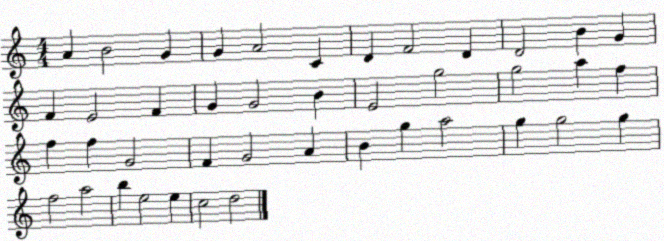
X:1
T:
M:4/4
L:1/8
K:C
A2 B4 G2 | G2 A4 C2 | D2 F4 D2 | D4 B2 G2 |
F2 E4 F2 | G2 G4 B2 | E4 g4 | g4 a2 f2 |
f2 f2 G4 | F2 G4 A2 | B2 g2 a4 | g2 g4 g2 |
f4 a4 | b2 e4 e2 | c4 d4 |]